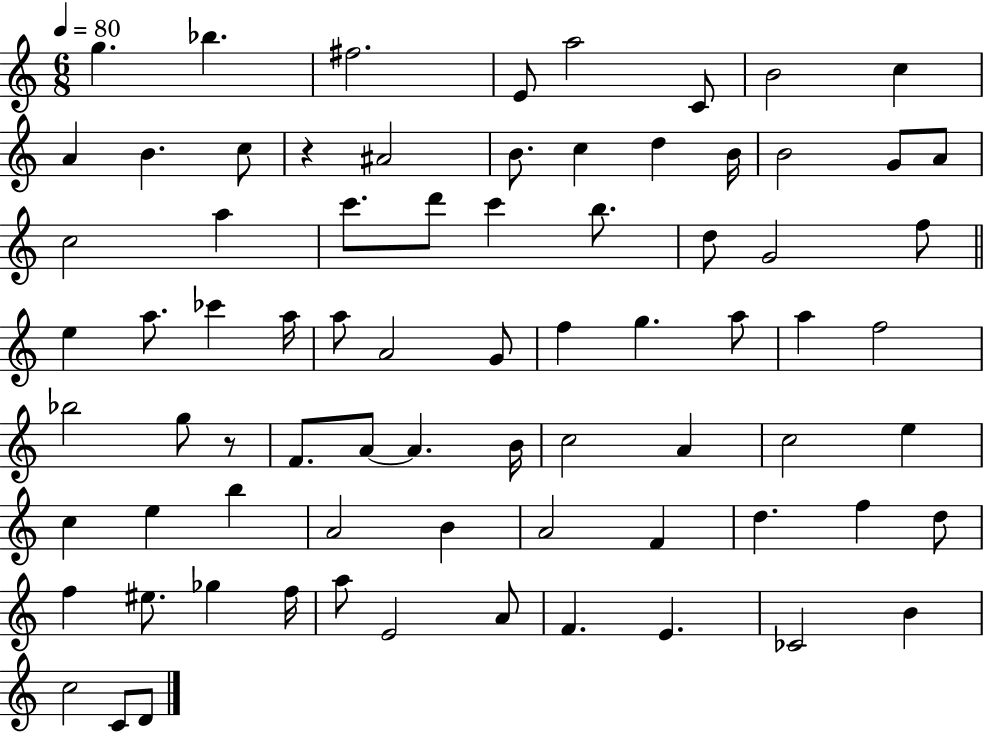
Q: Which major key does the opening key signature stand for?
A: C major